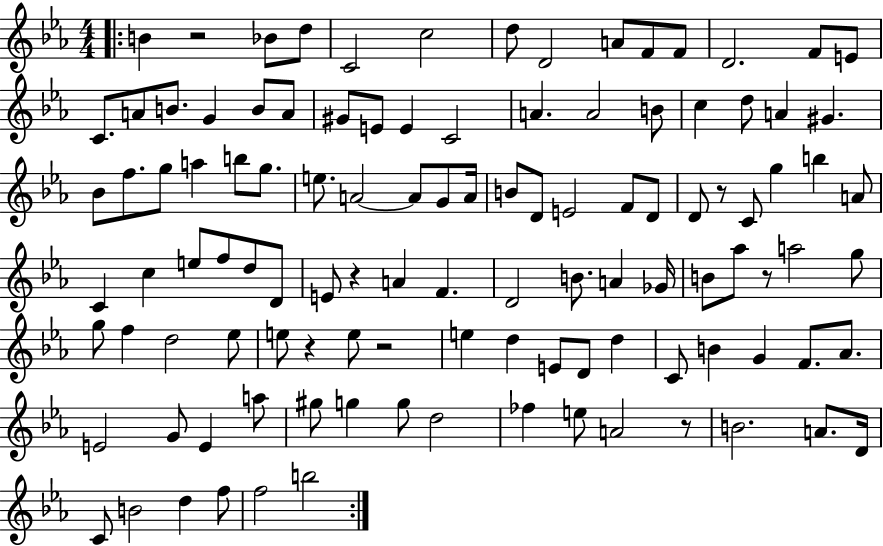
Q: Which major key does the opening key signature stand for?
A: Eb major